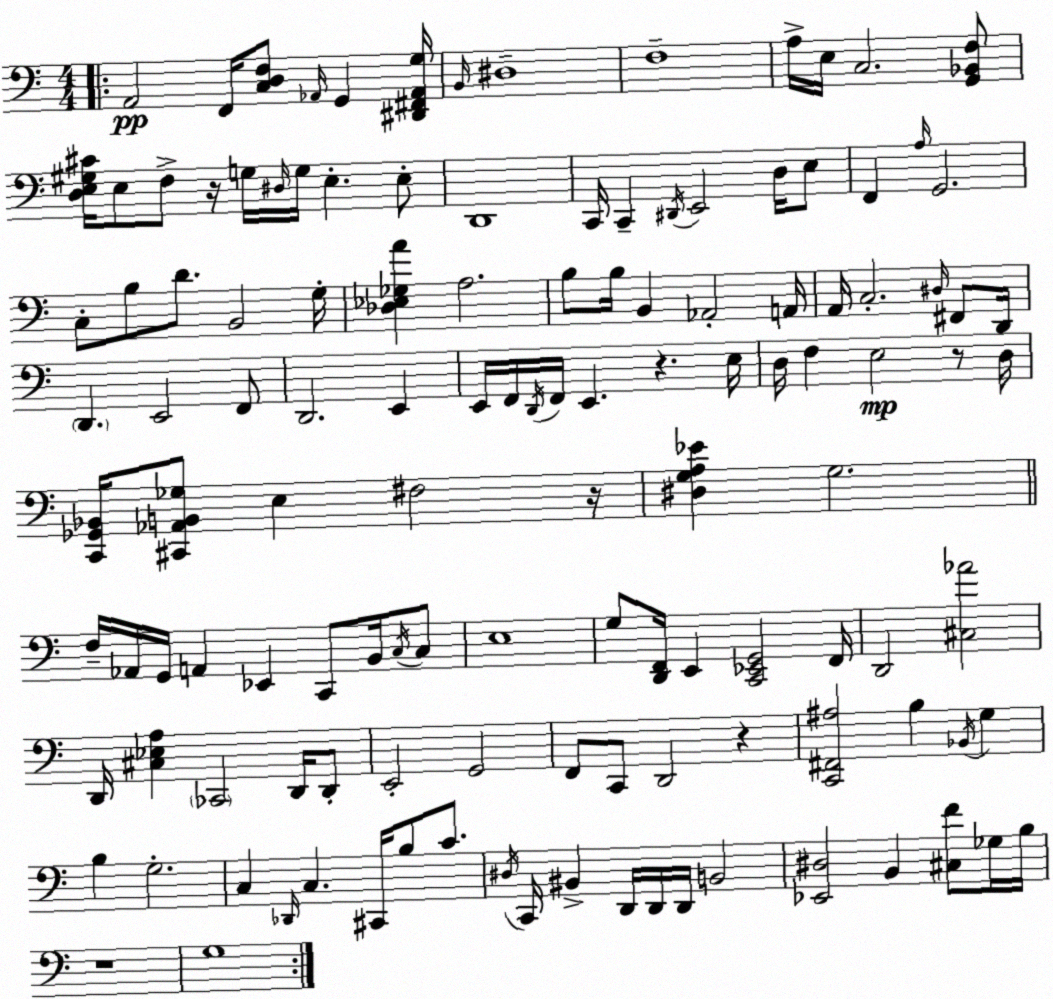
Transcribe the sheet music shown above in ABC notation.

X:1
T:
M:4/4
L:1/8
K:C clef=bass
|: !pp!A,,4 F,,/2 [C,D,F,] {_A,,/2} G,,2 [^D,,^F,,_A,,G,]/2 | {B,,/2} !tenuto!^D,8 | !tenuto!F,8 | !accent!A,/2 E,/2 C,6 [G,,_B,,F,] |
[D,E,^G,^C]/2 E, !accent!F, z/2 =G,/2 {^D,/2} =G,/2 .E,3 .E, | D,,8 | C,,/2 !tenuto!C,,2 {/^D,,/2} E,,4 =D,/2 E, | F,,2 {A,/2} G,,6 |
.C, B, D3/2 B,,4 .G,/2 | [_D,_E,_G,A]2 A,6 | B, B,/2 B,,2 ._A,,4 =A,,/2 | A,,/2 .C,6 {^D,/2} ^F,, =D,,/2 |
D,,3 E,,4 F,, | D,,6 E,,2 | E,,/2 F,,/2 {/D,,/2} F,,/2 E,,3 z3 E,/2 | D,/2 F,2 !mp!E,4 z D,/2 |
[C,,_G,,_B,,]/2 [^C,,_A,,=B,,_G,] E,2 ^F,4 z/2 | [^D,G,A,_E]2 G,6 ||
K:Am clef=bass
!tenuto!F,/2 _A,,/2 G,,/2 =A,,2 _E,,2 C,, B,,/2 {/C,/2} C, | E,8 | G, [D,,F,,]/2 E,,2 [C,,_E,,G,,]4 F,,/2 | D,,4 [^C,_A]4 |
D,,/2 [^C,_E,A,]2 _C,,4 D,,/2 .D,, | .E,,4 G,,4 | F,, C,, D,,4 z2 | [C,,^F,,^A,]4 B,2 {/_B,,/2} G,2 |
B,2 .G,6 | C,2 {_D,,/2} C,3 ^C,,/2 B, =C3/2 | {/^D,/2} C,,/2 !accent!^B,,2 =D,,/2 =D,,/2 =D,,/2 =B,,4 | [_E,,^D,]4 B,,2 [^C,F] _G,/2 B,/2 |
z8 | G,8 :|